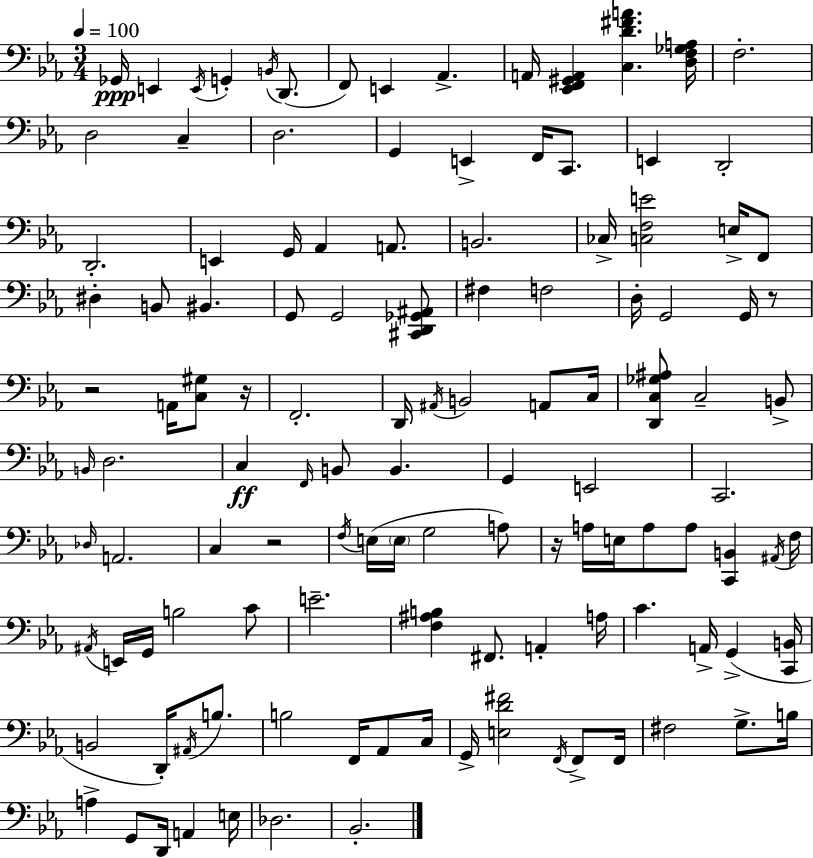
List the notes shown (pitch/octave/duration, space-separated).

Gb2/s E2/q {E2/s} G2/q {B2/s} D2/e. F2/e E2/q Ab2/q. A2/s [Eb2,F2,G#2,A2]/q [C3,D4,F#4,A4]/q. [D3,F3,Gb3,A3]/s F3/h. D3/h C3/q D3/h. G2/q E2/q F2/s C2/e. E2/q D2/h D2/h. E2/q G2/s Ab2/q A2/e. B2/h. Cb3/s [C3,F3,E4]/h E3/s F2/e D#3/q B2/e B#2/q. G2/e G2/h [C#2,D2,Gb2,A#2]/e F#3/q F3/h D3/s G2/h G2/s R/e R/h A2/s [C3,G#3]/e R/s F2/h. D2/s {A#2/s} B2/h A2/e C3/s [D2,C3,Gb3,A#3]/e C3/h B2/e {B2/s} D3/h. C3/q {F2/s} B2/e B2/q. G2/q E2/h C2/h. {Db3/s} A2/h. C3/q R/h {F3/s} E3/s E3/s G3/h A3/e R/s A3/s E3/s A3/e A3/e [C2,B2]/q {A#2/s} F3/s {A#2/s} E2/s G2/s B3/h C4/e E4/h. [F3,A#3,B3]/q F#2/e. A2/q A3/s C4/q. A2/s G2/q [C2,B2]/s B2/h D2/s {A#2/s} B3/e. B3/h F2/s Ab2/e C3/s G2/s [E3,D4,F#4]/h {F2/s} F2/e F2/s F#3/h G3/e. B3/s A3/q G2/e D2/s A2/q E3/s Db3/h. Bb2/h.